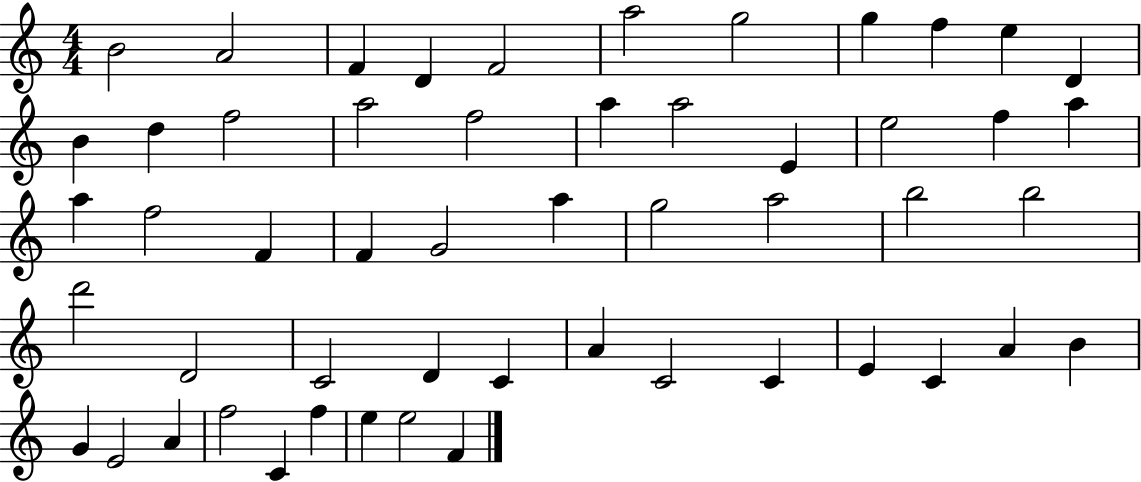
X:1
T:
M:4/4
L:1/8
K:C
B4 A4 | F2 D2 F4 | a4 g4 | g2 f2 e2 D2 |
B2 d2 f4 | a4 f4 | a2 a4 E2 | e4 f2 a2 |
a2 f4 F2 | F2 G4 a2 | g4 a4 | b4 b4 |
d'4 D4 | C4 D2 C2 | A2 C4 C2 | E2 C2 A2 B2 |
G2 E4 A2 | f4 C2 f2 | e2 e4 F2 |]